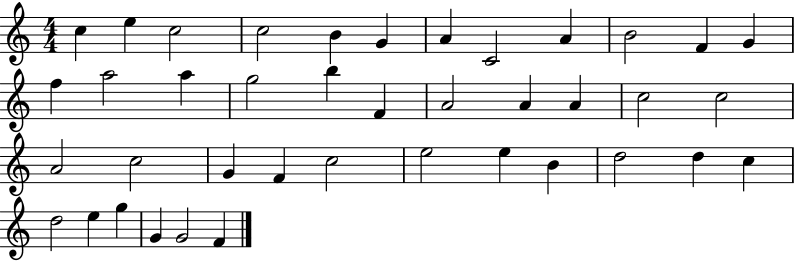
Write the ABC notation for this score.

X:1
T:
M:4/4
L:1/8
K:C
c2 e2 c4 | c4 B2 G2 | A2 C4 A2 | B4 F2 G2 |
f2 a4 a2 | g4 b2 F2 | A4 A2 A2 | c4 c4 |
A4 c4 | G2 F2 c4 | e4 e2 B2 | d4 d2 c2 |
d4 e2 g2 | G2 G4 F2 |]